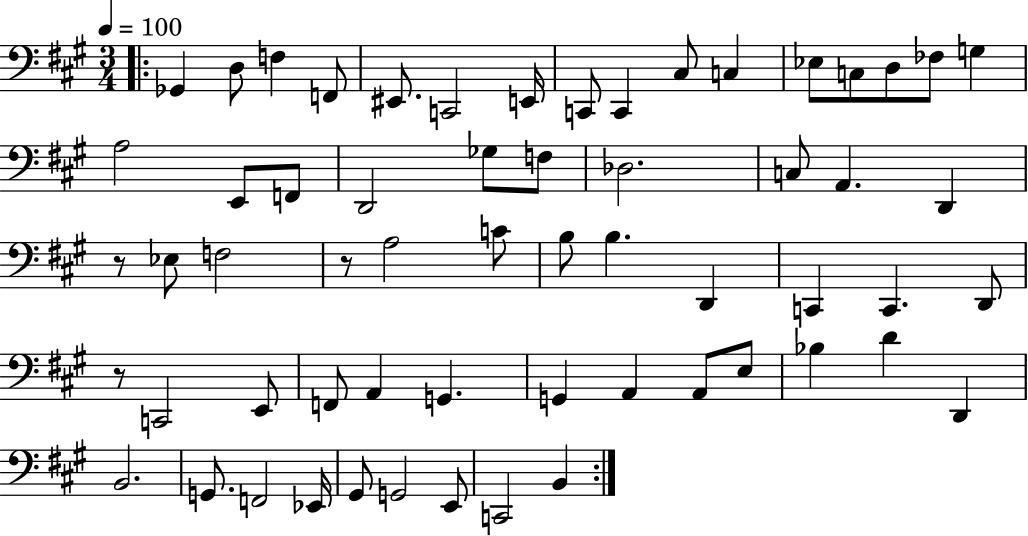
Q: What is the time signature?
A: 3/4